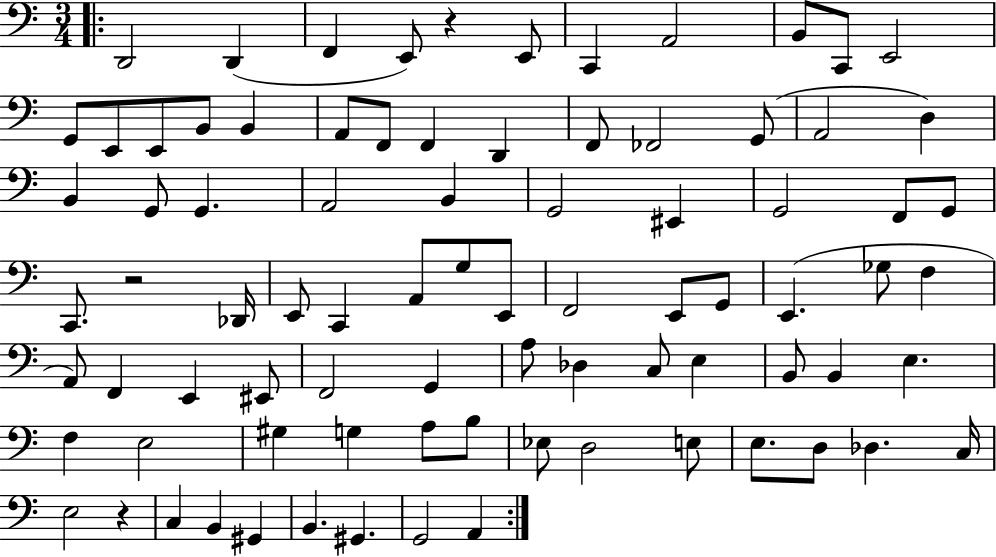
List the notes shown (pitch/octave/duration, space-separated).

D2/h D2/q F2/q E2/e R/q E2/e C2/q A2/h B2/e C2/e E2/h G2/e E2/e E2/e B2/e B2/q A2/e F2/e F2/q D2/q F2/e Fb2/h G2/e A2/h D3/q B2/q G2/e G2/q. A2/h B2/q G2/h E#2/q G2/h F2/e G2/e C2/e. R/h Db2/s E2/e C2/q A2/e G3/e E2/e F2/h E2/e G2/e E2/q. Gb3/e F3/q A2/e F2/q E2/q E#2/e F2/h G2/q A3/e Db3/q C3/e E3/q B2/e B2/q E3/q. F3/q E3/h G#3/q G3/q A3/e B3/e Eb3/e D3/h E3/e E3/e. D3/e Db3/q. C3/s E3/h R/q C3/q B2/q G#2/q B2/q. G#2/q. G2/h A2/q